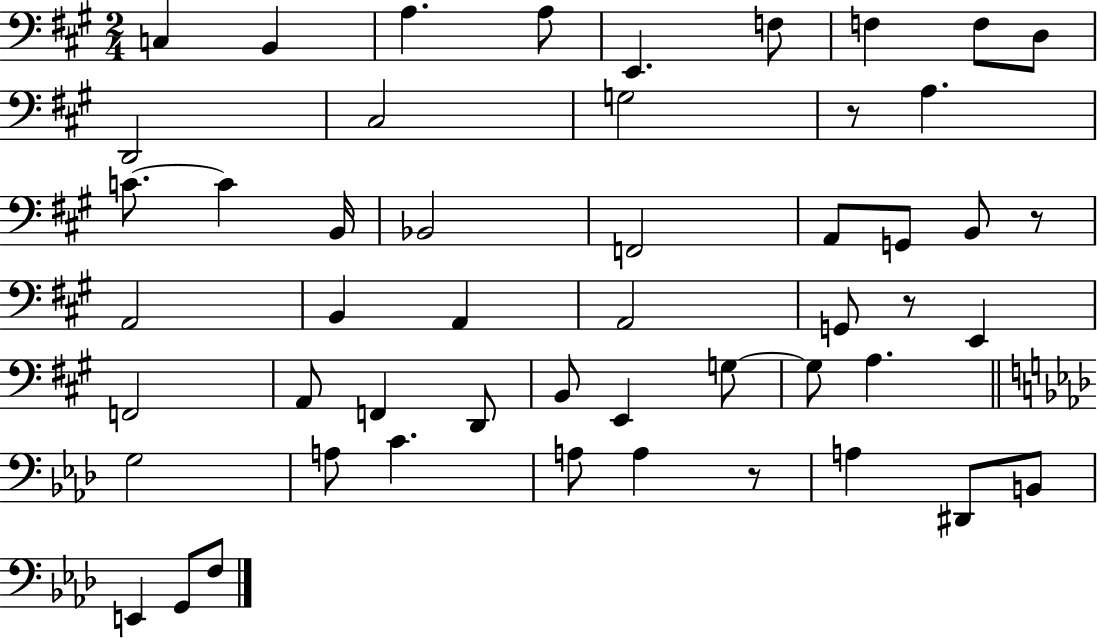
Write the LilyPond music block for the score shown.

{
  \clef bass
  \numericTimeSignature
  \time 2/4
  \key a \major
  c4 b,4 | a4. a8 | e,4. f8 | f4 f8 d8 | \break d,2 | cis2 | g2 | r8 a4. | \break c'8.~ c'4 b,16 | bes,2 | f,2 | a,8 g,8 b,8 r8 | \break a,2 | b,4 a,4 | a,2 | g,8 r8 e,4 | \break f,2 | a,8 f,4 d,8 | b,8 e,4 g8~ | g8 a4. | \break \bar "||" \break \key aes \major g2 | a8 c'4. | a8 a4 r8 | a4 dis,8 b,8 | \break e,4 g,8 f8 | \bar "|."
}